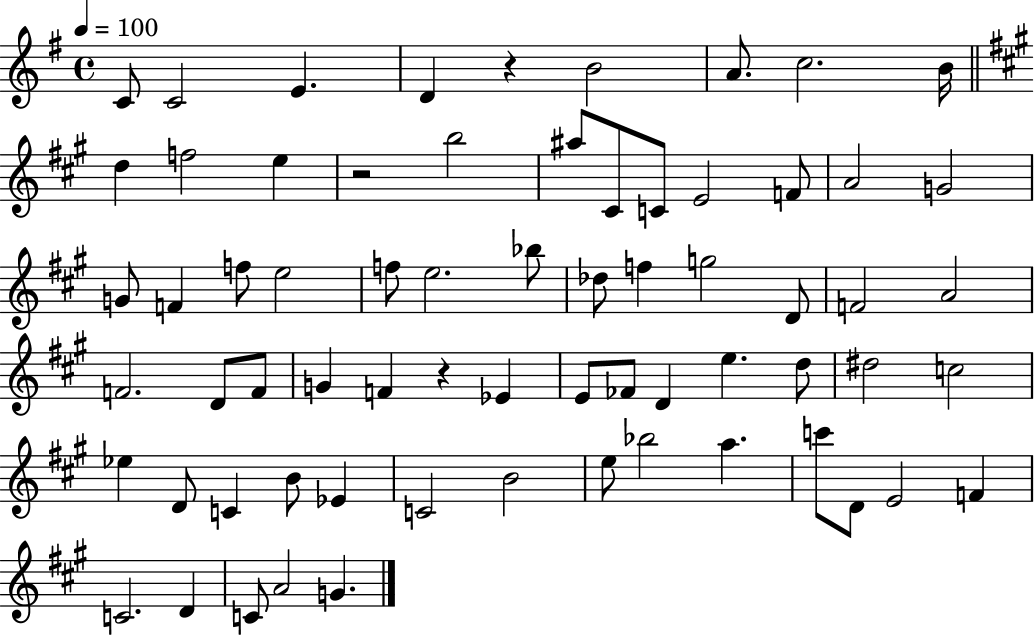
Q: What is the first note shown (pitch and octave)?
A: C4